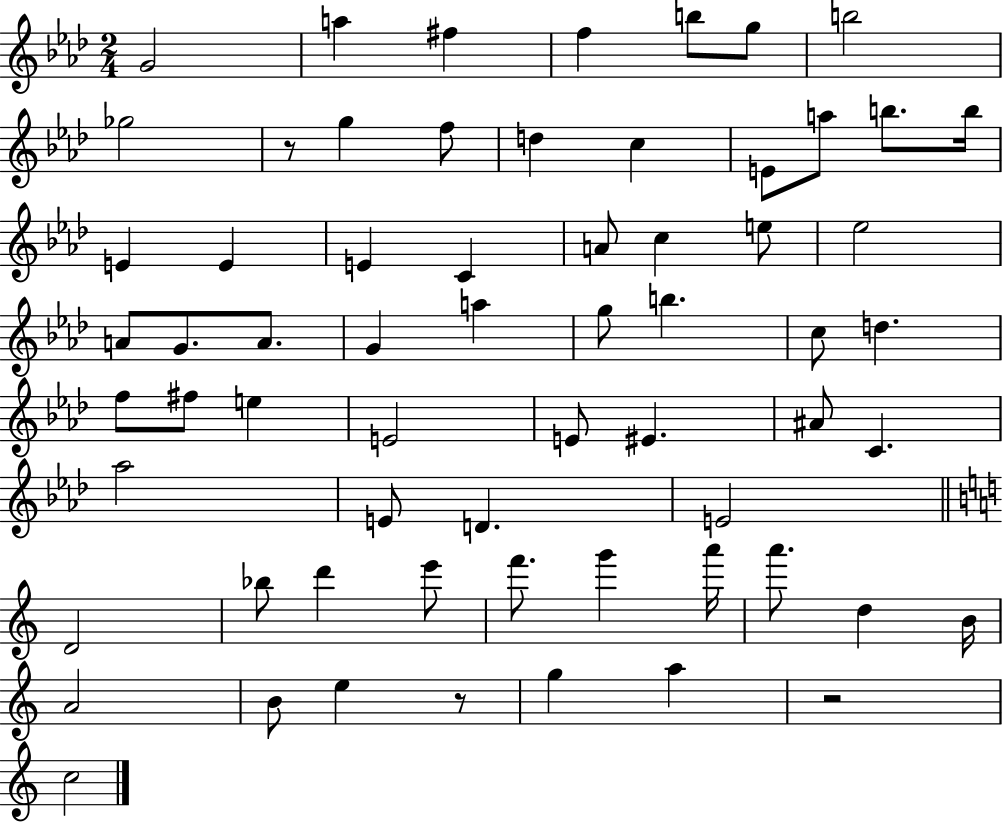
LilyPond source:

{
  \clef treble
  \numericTimeSignature
  \time 2/4
  \key aes \major
  g'2 | a''4 fis''4 | f''4 b''8 g''8 | b''2 | \break ges''2 | r8 g''4 f''8 | d''4 c''4 | e'8 a''8 b''8. b''16 | \break e'4 e'4 | e'4 c'4 | a'8 c''4 e''8 | ees''2 | \break a'8 g'8. a'8. | g'4 a''4 | g''8 b''4. | c''8 d''4. | \break f''8 fis''8 e''4 | e'2 | e'8 eis'4. | ais'8 c'4. | \break aes''2 | e'8 d'4. | e'2 | \bar "||" \break \key c \major d'2 | bes''8 d'''4 e'''8 | f'''8. g'''4 a'''16 | a'''8. d''4 b'16 | \break a'2 | b'8 e''4 r8 | g''4 a''4 | r2 | \break c''2 | \bar "|."
}